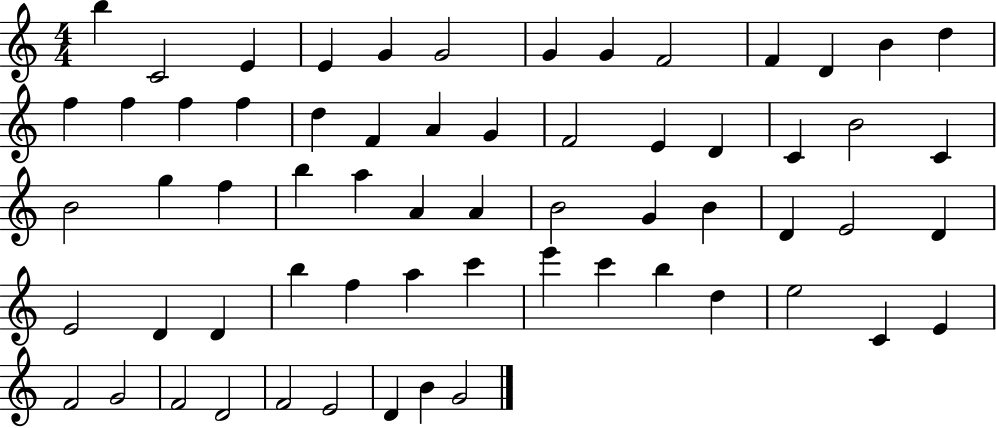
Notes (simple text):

B5/q C4/h E4/q E4/q G4/q G4/h G4/q G4/q F4/h F4/q D4/q B4/q D5/q F5/q F5/q F5/q F5/q D5/q F4/q A4/q G4/q F4/h E4/q D4/q C4/q B4/h C4/q B4/h G5/q F5/q B5/q A5/q A4/q A4/q B4/h G4/q B4/q D4/q E4/h D4/q E4/h D4/q D4/q B5/q F5/q A5/q C6/q E6/q C6/q B5/q D5/q E5/h C4/q E4/q F4/h G4/h F4/h D4/h F4/h E4/h D4/q B4/q G4/h